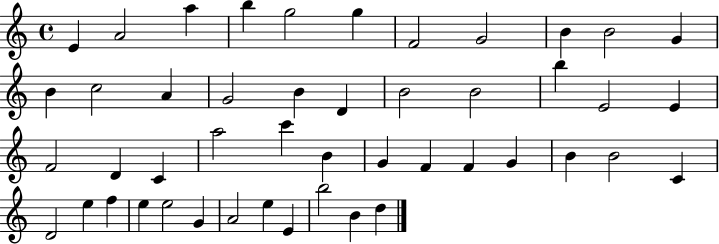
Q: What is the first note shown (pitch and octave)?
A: E4